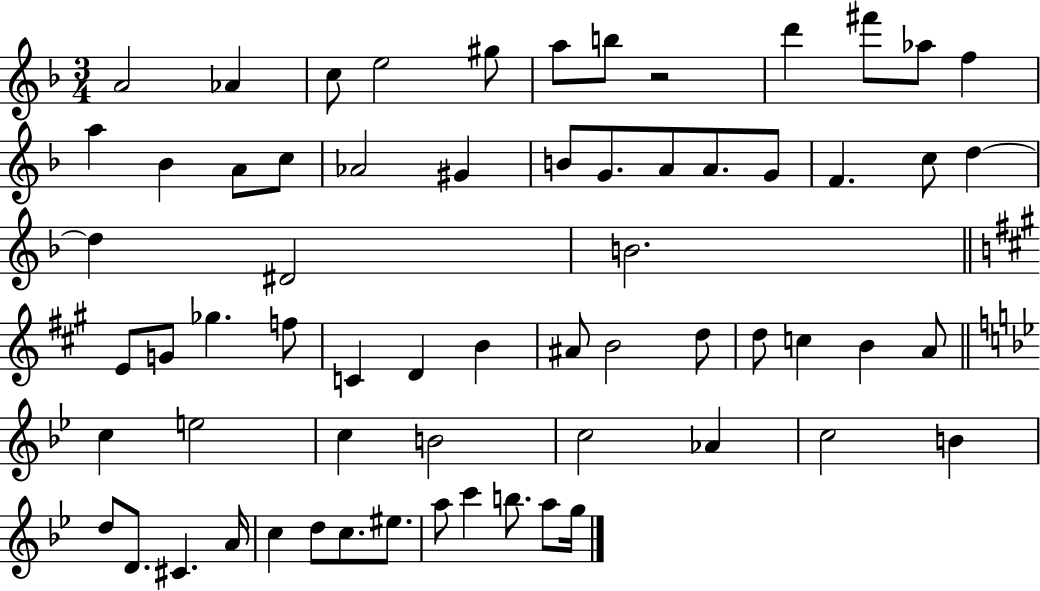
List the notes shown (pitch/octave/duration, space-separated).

A4/h Ab4/q C5/e E5/h G#5/e A5/e B5/e R/h D6/q F#6/e Ab5/e F5/q A5/q Bb4/q A4/e C5/e Ab4/h G#4/q B4/e G4/e. A4/e A4/e. G4/e F4/q. C5/e D5/q D5/q D#4/h B4/h. E4/e G4/e Gb5/q. F5/e C4/q D4/q B4/q A#4/e B4/h D5/e D5/e C5/q B4/q A4/e C5/q E5/h C5/q B4/h C5/h Ab4/q C5/h B4/q D5/e D4/e. C#4/q. A4/s C5/q D5/e C5/e. E#5/e. A5/e C6/q B5/e. A5/e G5/s